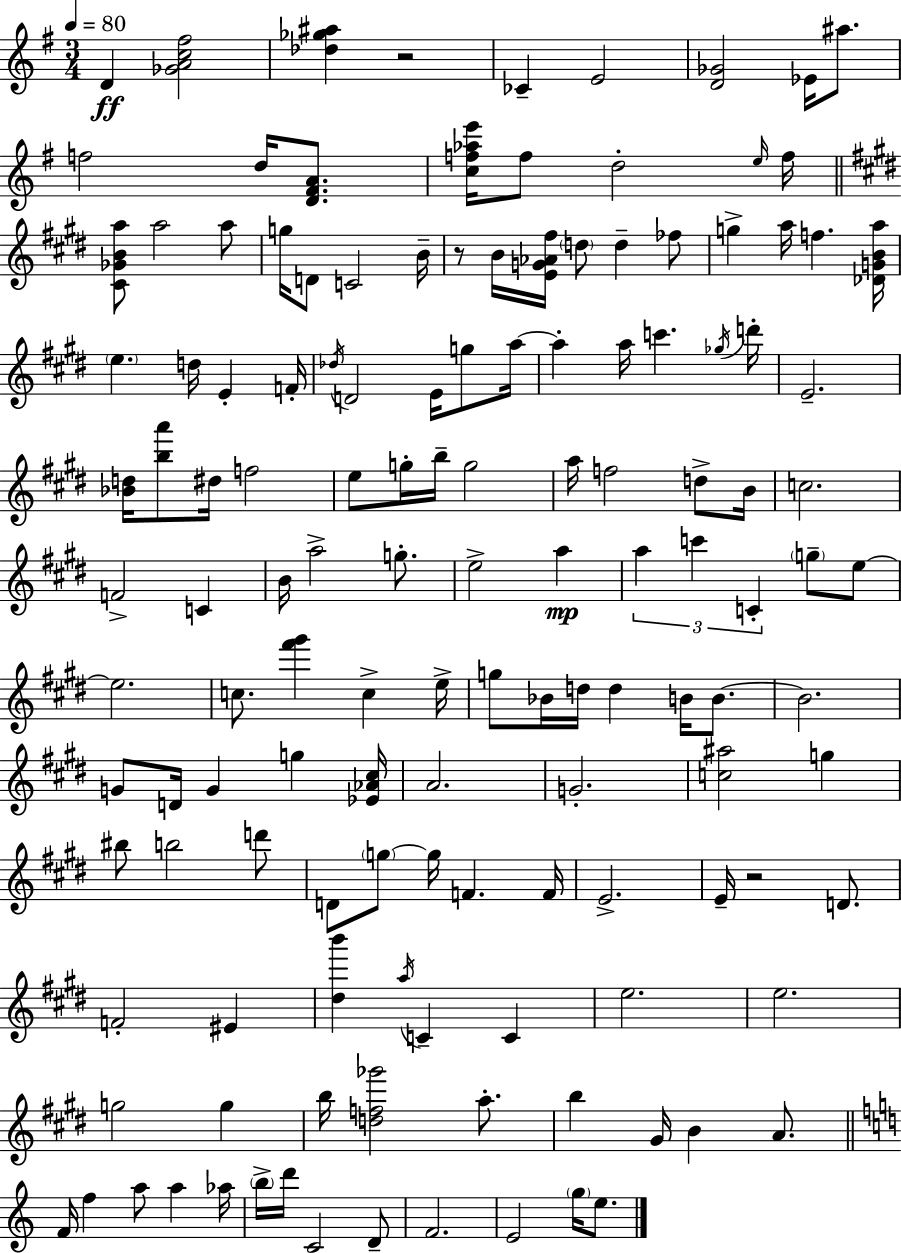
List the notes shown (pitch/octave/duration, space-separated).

D4/q [Gb4,A4,C5,F#5]/h [Db5,Gb5,A#5]/q R/h Cb4/q E4/h [D4,Gb4]/h Eb4/s A#5/e. F5/h D5/s [D4,F#4,A4]/e. [C5,F5,Ab5,E6]/s F5/e D5/h {E5/s} F5/s [C#4,Gb4,B4,A5]/e A5/h A5/e G5/s D4/e C4/h B4/s R/e B4/s [E4,G4,Ab4,F#5]/s D5/e D5/q Fb5/e G5/q A5/s F5/q. [Db4,G4,B4,A5]/s E5/q. D5/s E4/q F4/s {Db5/s} D4/h E4/s G5/e A5/s A5/q A5/s C6/q. {Gb5/s} D6/s E4/h. [Bb4,D5]/s [B5,A6]/e D#5/s F5/h E5/e G5/s B5/s G5/h A5/s F5/h D5/e B4/s C5/h. F4/h C4/q B4/s A5/h G5/e. E5/h A5/q 3(A5/q C6/q C4/q) G5/e E5/e E5/h. C5/e. [F#6,G#6]/q C5/q E5/s G5/e Bb4/s D5/s D5/q B4/s B4/e. B4/h. G4/e D4/s G4/q G5/q [Eb4,Ab4,C#5]/s A4/h. G4/h. [C5,A#5]/h G5/q B#5/e B5/h D6/e D4/e G5/e G5/s F4/q. F4/s E4/h. E4/s R/h D4/e. F4/h E#4/q [D#5,B6]/q {A5/s} C4/q C4/q E5/h. E5/h. G5/h G5/q B5/s [D5,F5,Gb6]/h A5/e. B5/q G#4/s B4/q A4/e. F4/s F5/q A5/e A5/q Ab5/s B5/s D6/s C4/h D4/e F4/h. E4/h G5/s E5/e.